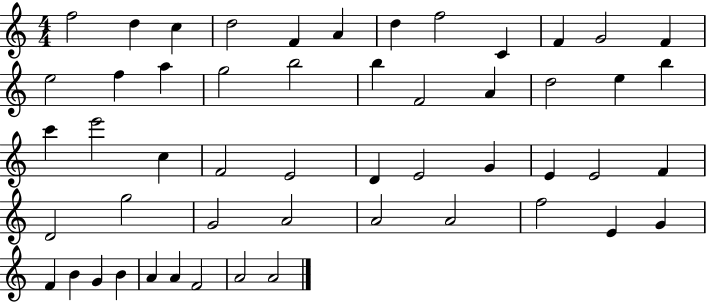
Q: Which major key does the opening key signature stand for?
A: C major